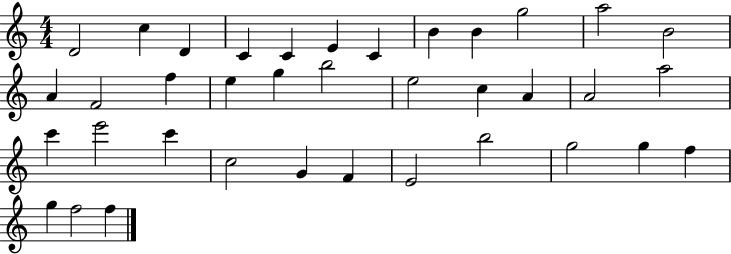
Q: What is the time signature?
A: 4/4